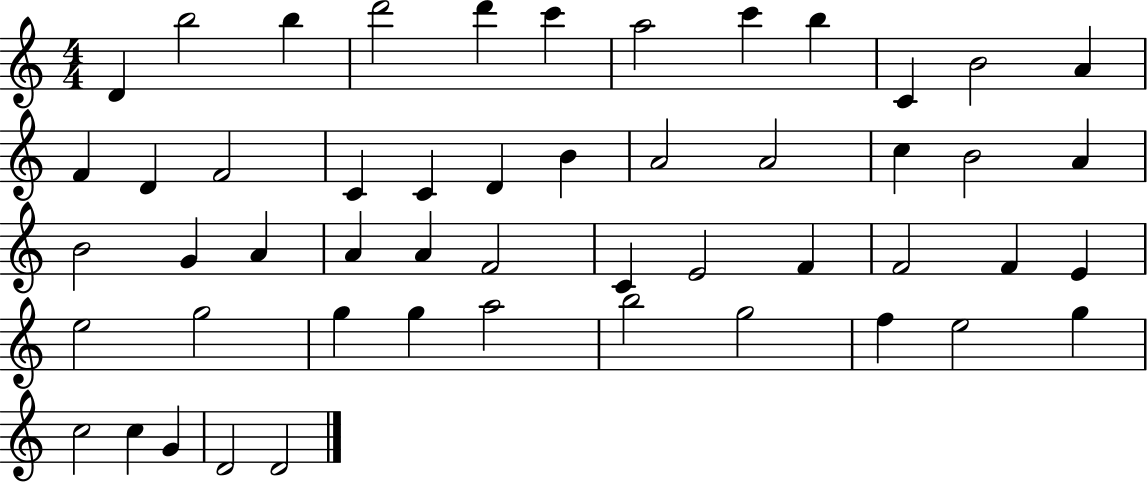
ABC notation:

X:1
T:
M:4/4
L:1/8
K:C
D2 b4 b2 | d'4 d'2 c'2 | a4 c'2 b2 | C2 B4 A2 |
F2 D2 F4 | C2 C2 D2 B2 | A4 A4 | c2 B4 A2 |
B4 G2 A2 | A2 A2 F4 | C2 E4 F2 | F4 F2 E2 |
e4 g4 | g2 g2 a4 | b4 g4 | f2 e4 g2 |
c4 c2 G2 | D4 D4 |]